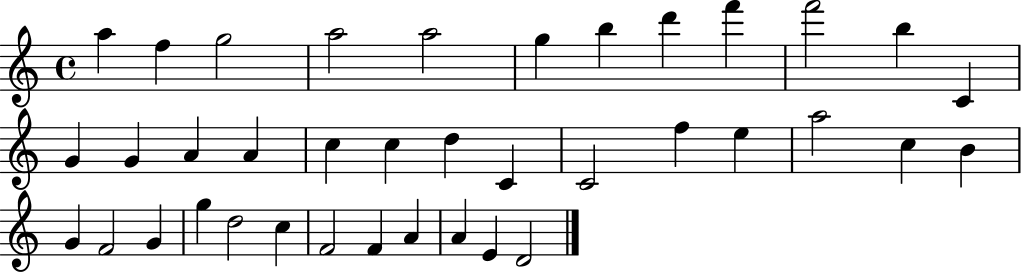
{
  \clef treble
  \time 4/4
  \defaultTimeSignature
  \key c \major
  a''4 f''4 g''2 | a''2 a''2 | g''4 b''4 d'''4 f'''4 | f'''2 b''4 c'4 | \break g'4 g'4 a'4 a'4 | c''4 c''4 d''4 c'4 | c'2 f''4 e''4 | a''2 c''4 b'4 | \break g'4 f'2 g'4 | g''4 d''2 c''4 | f'2 f'4 a'4 | a'4 e'4 d'2 | \break \bar "|."
}